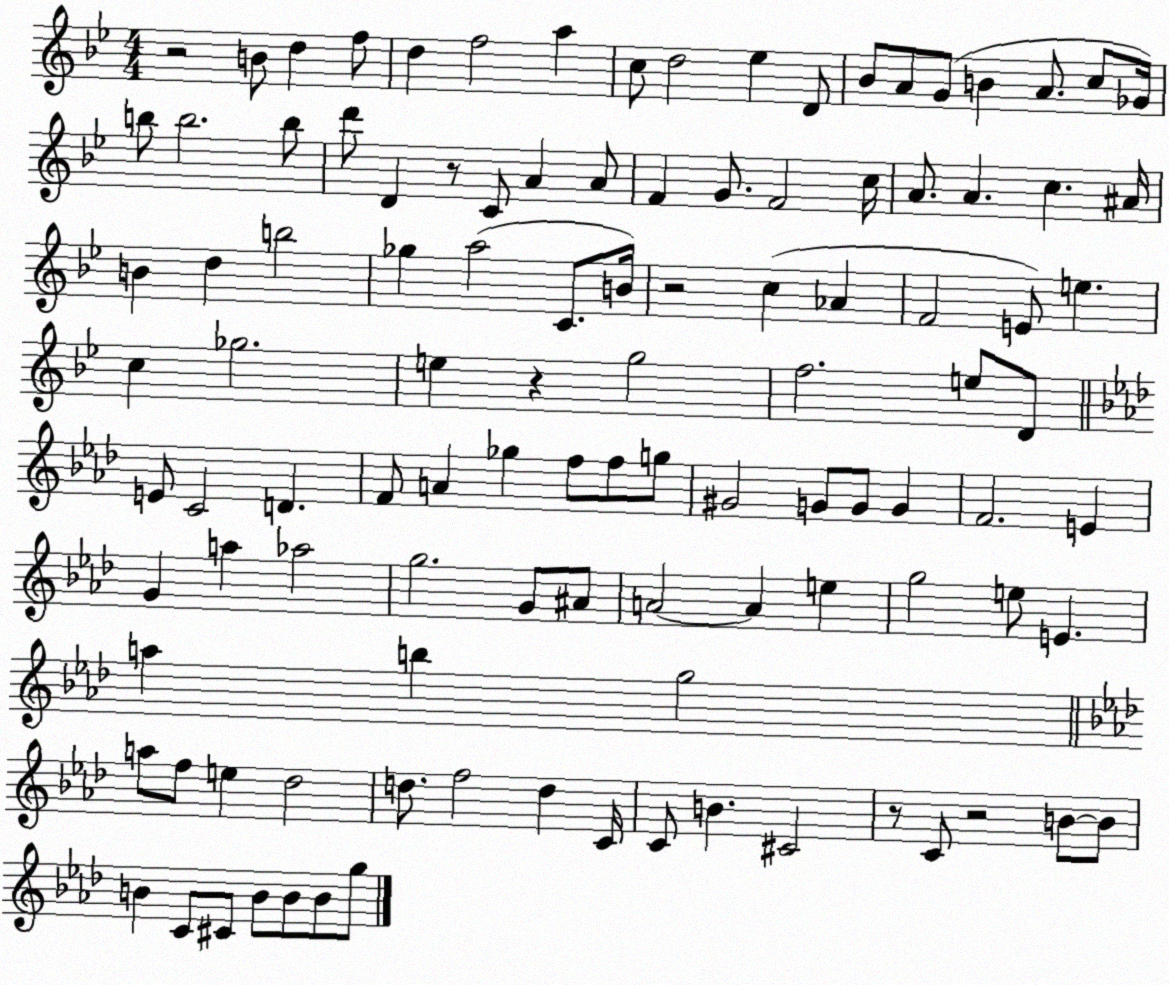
X:1
T:
M:4/4
L:1/8
K:Bb
z4 =B d2 f | d2 f4 a2 | c d4 e2 D | B A (G =B2 A3/2 c _G/2) |
=b =b6 =b | d' D2 z C A2 A | F2 G3/2 F4 c/2 | A3/2 A3 c3 ^A/2 |
=B2 d2 =b4 | _g2 (a4 C3/2 =B/2) | z4 (c2 _A2 | F4 =E) =e3 |
c2 _g6 | =e2 z2 g4 | f6 =e D ||
K:Ab
=E C4 =D3 | F =A2 _g2 f f =g | ^G4 =G =G =G2 | F6 =E2 |
G2 =a2 _a4 | g6 G ^A | =A4- =A2 =e2 | g4 =e =E3 |
=a2 =b2 g4 ||
K:Ab
=a f =e2 d4 | =d3/2 f4 =d2 C/2 | C =B3 ^C4 | z C z4 =B- =B |
=B2 C ^C =B =B =B g |]